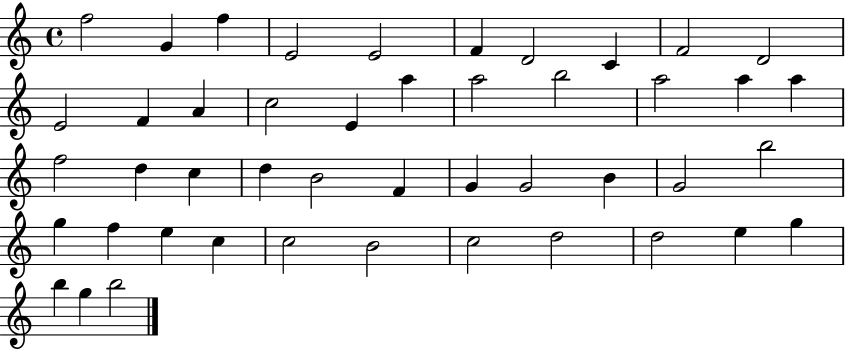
X:1
T:
M:C
L:1/8
K:C
f4 G2 f2 | E4 E4 | F2 D4 C2 | F4 D4 |
E4 F2 A2 | c4 E2 a2 | a4 b4 | a4 a2 a2 |
f4 d2 c2 | d2 B4 F2 | G2 G4 B2 | G4 b4 |
g2 f2 e2 c2 | c4 B4 | c4 d4 | d4 e2 g2 |
b2 g2 b4 |]